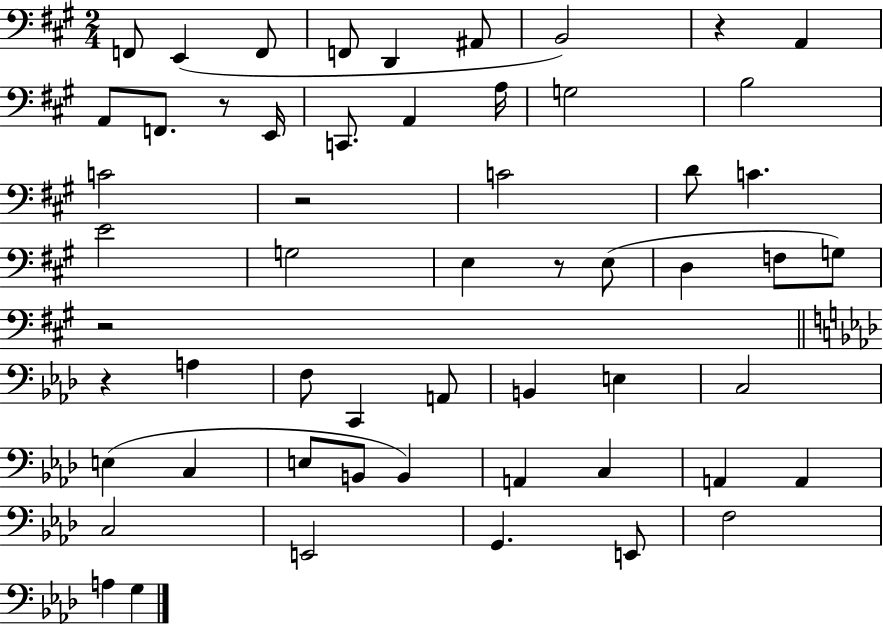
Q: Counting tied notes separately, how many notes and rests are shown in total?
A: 56